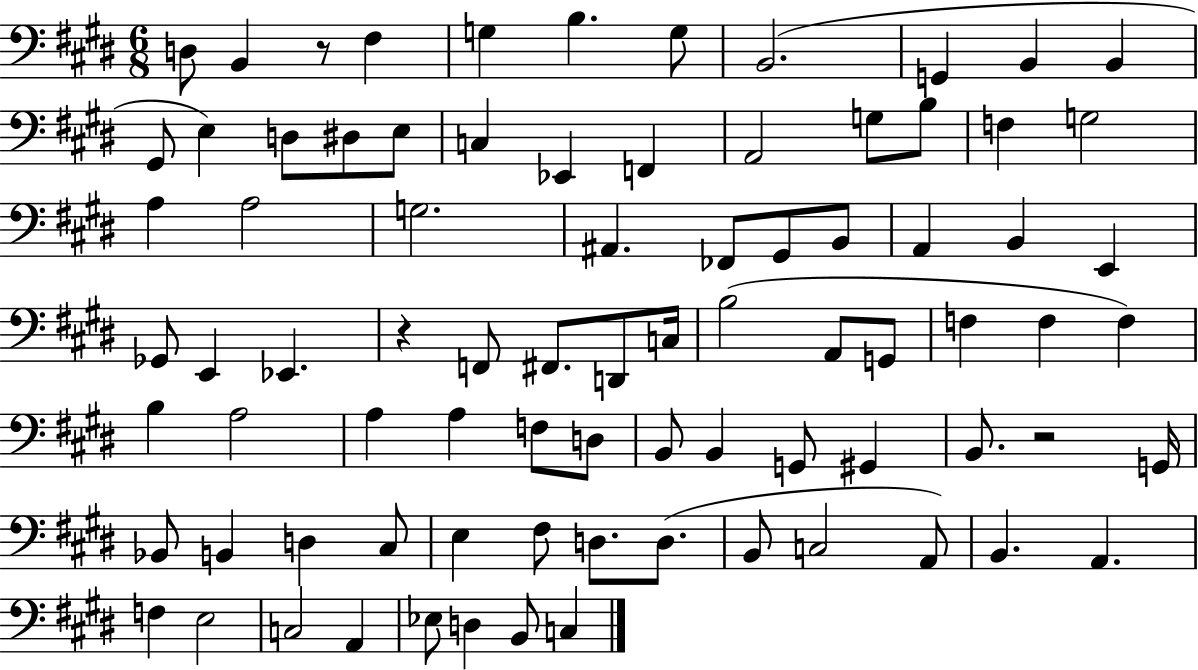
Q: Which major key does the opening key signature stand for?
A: E major